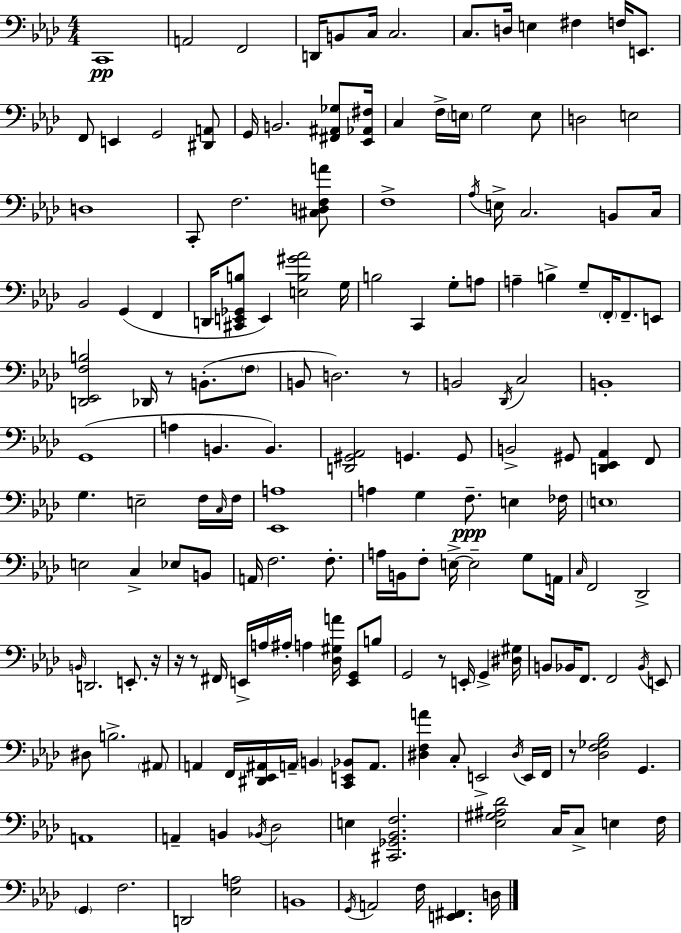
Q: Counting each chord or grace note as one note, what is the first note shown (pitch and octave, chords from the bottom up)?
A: C2